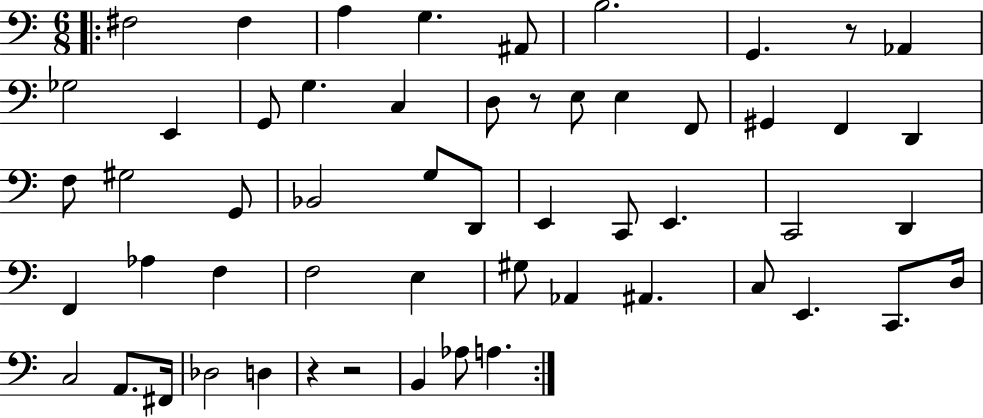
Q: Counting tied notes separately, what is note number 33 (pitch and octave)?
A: Ab3